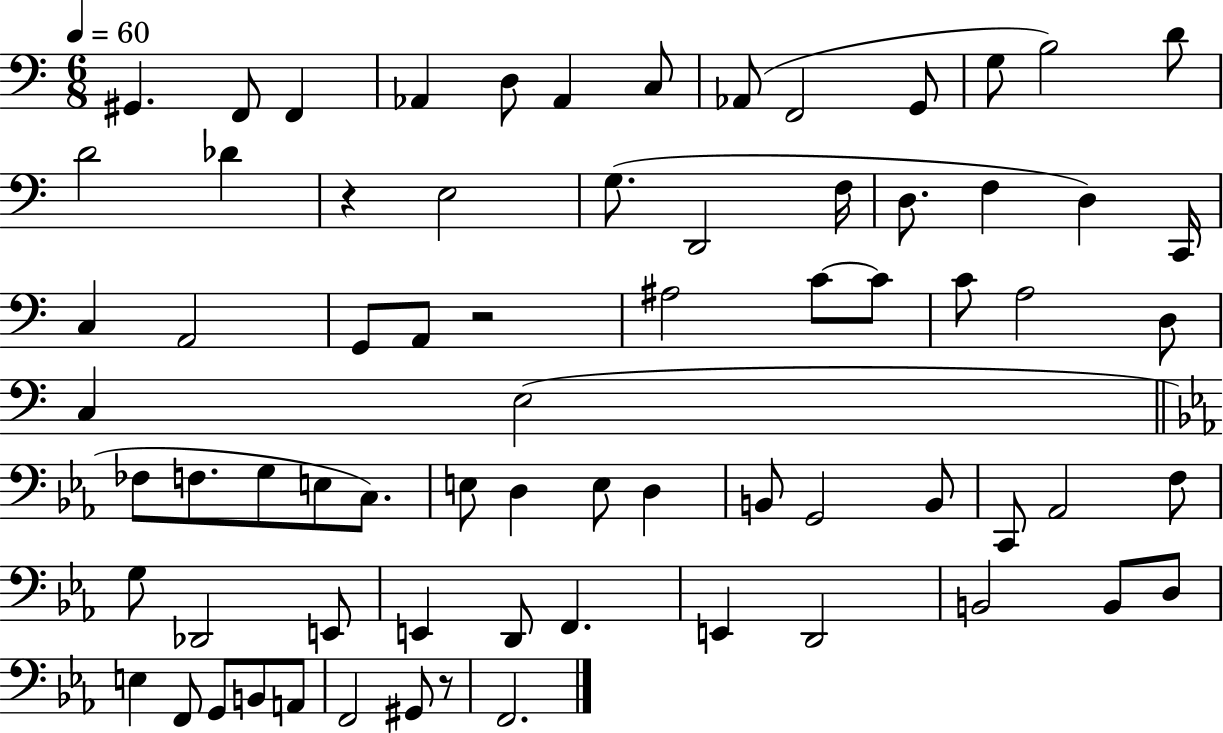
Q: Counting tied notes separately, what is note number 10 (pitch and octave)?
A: G2